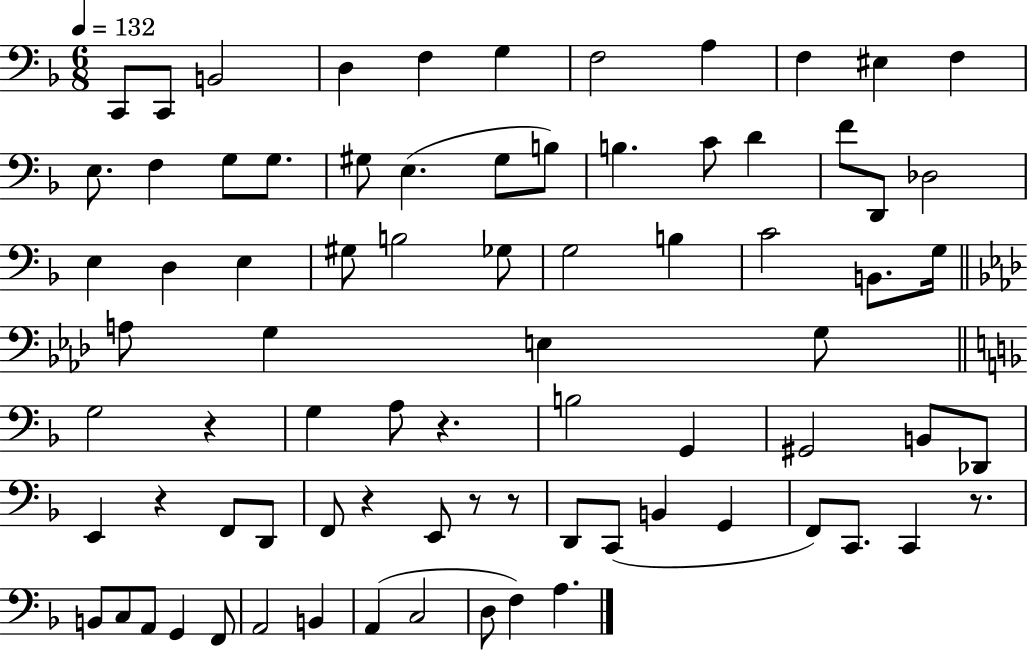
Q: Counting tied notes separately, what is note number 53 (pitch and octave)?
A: E2